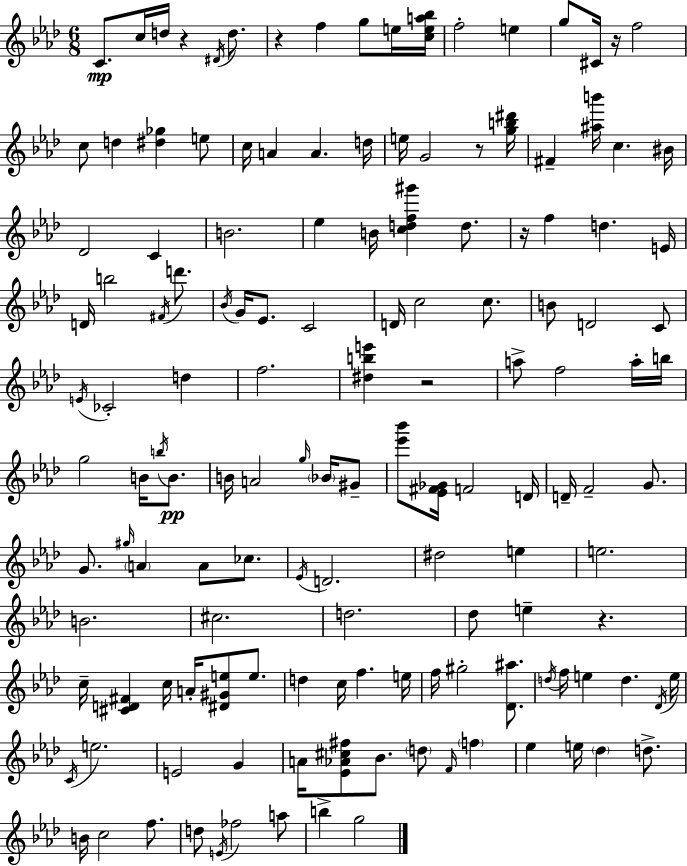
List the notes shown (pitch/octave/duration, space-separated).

C4/e. C5/s D5/s R/q {D#4/s} D5/e. R/q F5/q G5/e E5/s [C5,E5,A5,Bb5]/s F5/h E5/q G5/e C#4/s R/s F5/h C5/e D5/q [D#5,Gb5]/q E5/e C5/s A4/q A4/q. D5/s E5/s G4/h R/e [G5,B5,D#6]/s F#4/q [A#5,B6]/s C5/q. B#4/s Db4/h C4/q B4/h. Eb5/q B4/s [C5,D5,F5,G#6]/q D5/e. R/s F5/q D5/q. E4/s D4/s B5/h {F#4/s} D6/e. {Bb4/s} G4/s Eb4/e. C4/h D4/s C5/h C5/e. B4/e D4/h C4/e {E4/s} Cb4/h D5/q F5/h. [D#5,B5,E6]/q R/h A5/e F5/h A5/s B5/s G5/h B4/s {B5/s} B4/e. B4/s A4/h {G5/s} Bb4/s G#4/e [Eb6,Bb6]/e [Eb4,F#4,Gb4]/s F4/h D4/s D4/s F4/h G4/e. G4/e. {G#5/s} A4/q A4/e Cb5/e. {Eb4/s} D4/h. D#5/h E5/q E5/h. B4/h. C#5/h. D5/h. Db5/e E5/q R/q. C5/s [C#4,D4,F#4]/q C5/s A4/s [D#4,G#4,E5]/e E5/e. D5/q C5/s F5/q. E5/s F5/s G#5/h [Db4,A#5]/e. {D5/s} F5/s E5/q D5/q. {Db4/s} E5/s {C4/s} E5/h. E4/h G4/q A4/s [Eb4,Ab4,C#5,F#5]/e Bb4/e. D5/e {F4/s} F5/q Eb5/q E5/s Db5/q D5/e. B4/s C5/h F5/e. D5/e {E4/s} Fb5/h A5/e B5/q G5/h